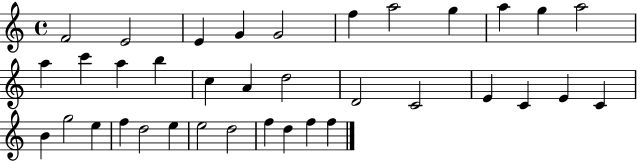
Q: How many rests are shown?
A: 0